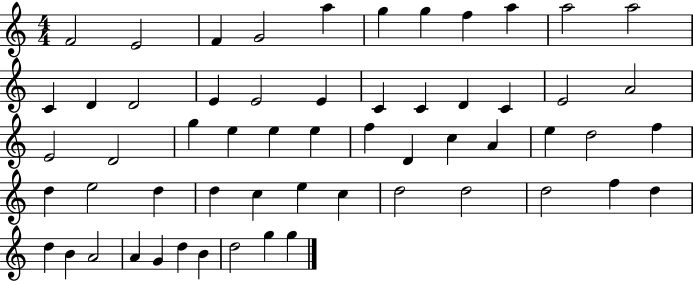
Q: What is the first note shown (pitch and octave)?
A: F4